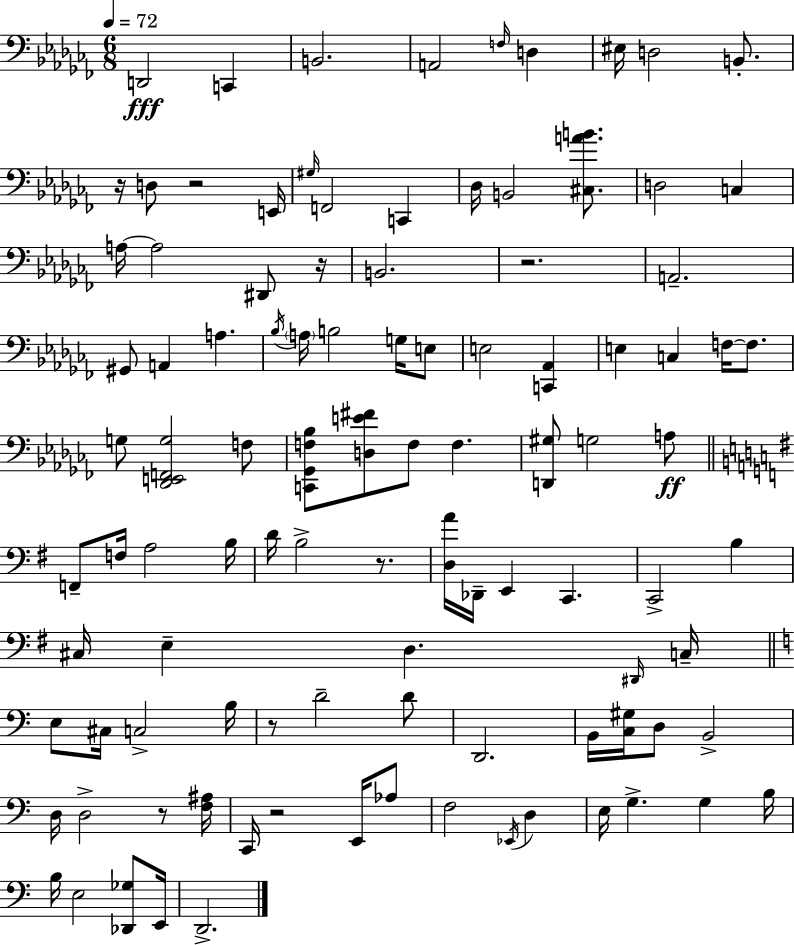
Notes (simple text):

D2/h C2/q B2/h. A2/h {F3/s} D3/q E#3/s D3/h B2/e. R/s D3/e R/h E2/s {G#3/s} F2/h C2/q Db3/s B2/h [C#3,A4,B4]/e. D3/h C3/q A3/s A3/h D#2/e R/s B2/h. R/h. A2/h. G#2/e A2/q A3/q. {Bb3/s} A3/s B3/h G3/s E3/e E3/h [C2,Ab2]/q E3/q C3/q F3/s F3/e. G3/e [Db2,E2,F2,G3]/h F3/e [C2,Gb2,F3,Bb3]/e [D3,E4,F#4]/e F3/e F3/q. [D2,G#3]/e G3/h A3/e F2/e F3/s A3/h B3/s D4/s B3/h R/e. [D3,A4]/s Db2/s E2/q C2/q. C2/h B3/q C#3/s E3/q D3/q. {D#2/s} C3/s E3/e C#3/s C3/h B3/s R/e D4/h D4/e D2/h. B2/s [C3,G#3]/s D3/e B2/h D3/s D3/h R/e [F3,A#3]/s C2/s R/h E2/s Ab3/e F3/h {Eb2/s} D3/q E3/s G3/q. G3/q B3/s B3/s E3/h [Db2,Gb3]/e E2/s D2/h.